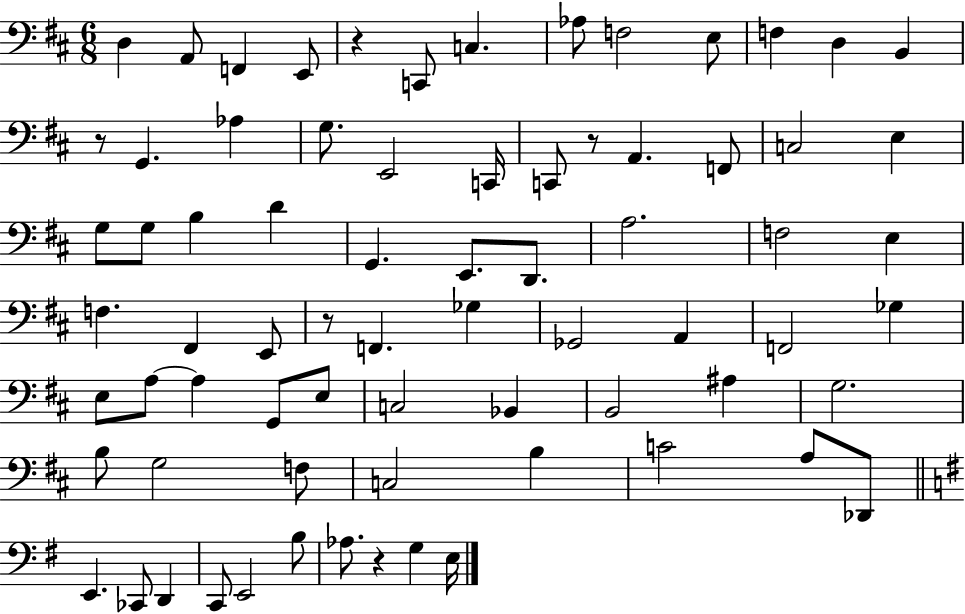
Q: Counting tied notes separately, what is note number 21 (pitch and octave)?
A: C3